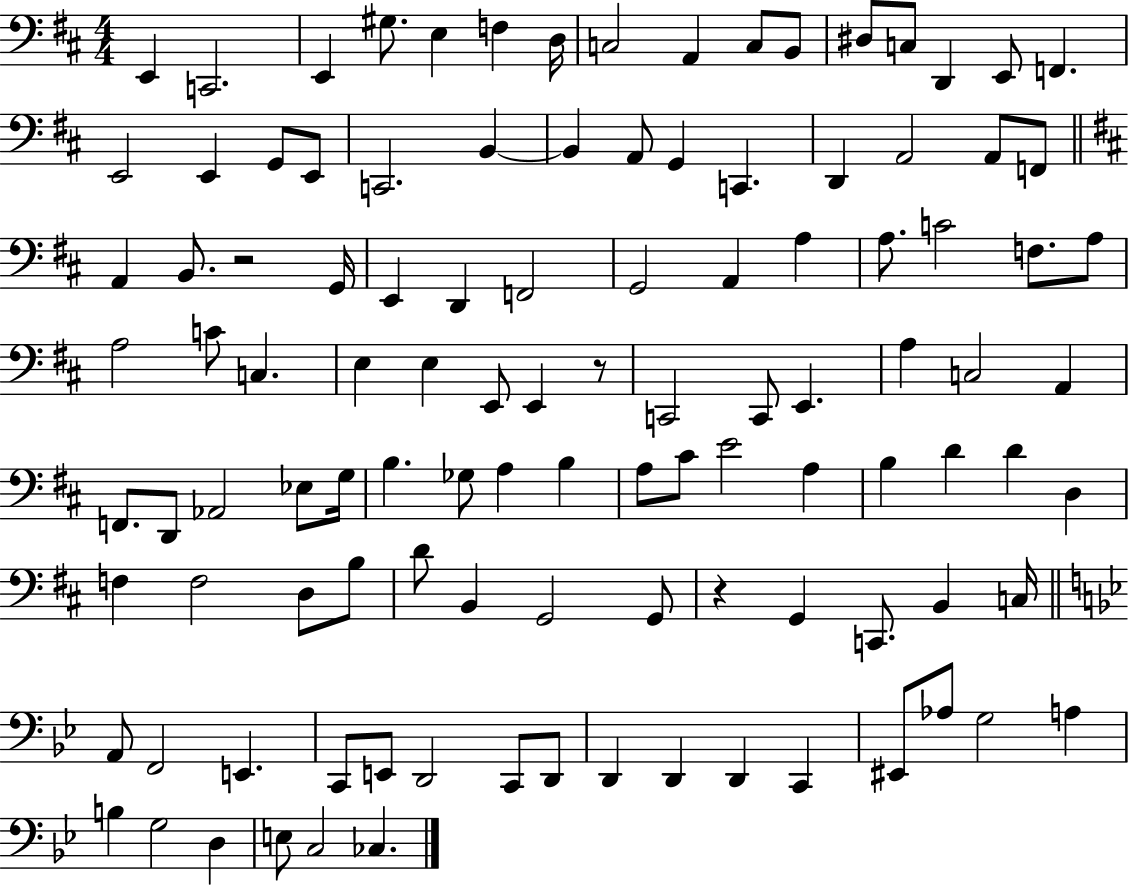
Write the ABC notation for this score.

X:1
T:
M:4/4
L:1/8
K:D clef=bass
E,,2 =C,,6 | E,,2 ^G,3/2 E,2 =F,2 D,/2 | =C,4 A,,2 =C, B,, | ^D, =C, =D,,2 E,, =F,,3 |
E,,4 E,,2 G,, E,, | =C,,6 B,,2- | B,,2 A,, G,,2 =C,,3 | D,,2 A,,4 A,, =F,, ||
K:D clef=bass
A,,2 B,,3/2 z4 G,,/2 | E,,2 D,,2 =F,,4 | G,,4 A,,2 A,2 | A,3/2 =C4 =F,3/2 A, |
A,4 =C =C,3 | E,2 E,2 E,, E,,2 z | =C,,4 =C,, E,,3 | A,2 =C,4 A,,2 |
=F,,3/2 D,, _A,,4 _E, G,/2 | B,3 _G, A,2 B,2 | A, C E4 A,2 | B,2 D2 D2 D,2 |
=F,2 =F,4 D, B, | D B,,2 G,,4 G,, | z2 G,,2 =C,,3/2 B,,2 =C,/2 ||
K:Bb clef=bass
A,, F,,4 =E,,3 | C,, =E,, D,,4 C,, D,, | D,,2 D,,2 D,,2 C,,2 | ^E,, _A, G,4 =A,2 |
=B,2 G,4 D,2 | =E, C,4 _C,3 |]